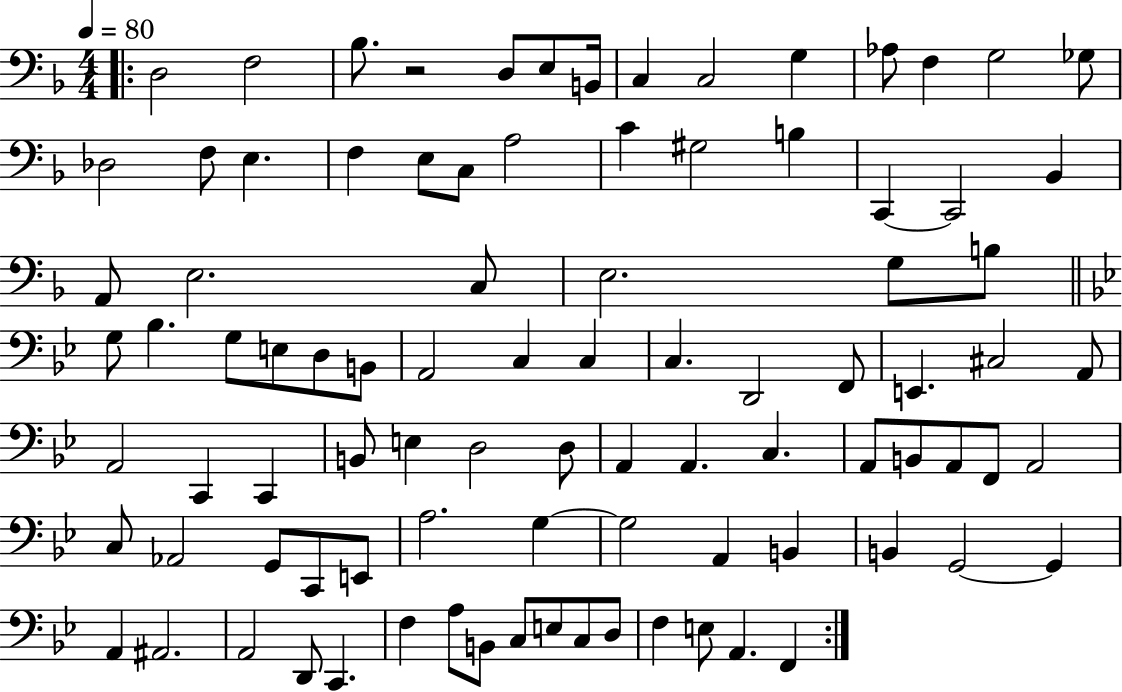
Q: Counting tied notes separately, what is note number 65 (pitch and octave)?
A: G2